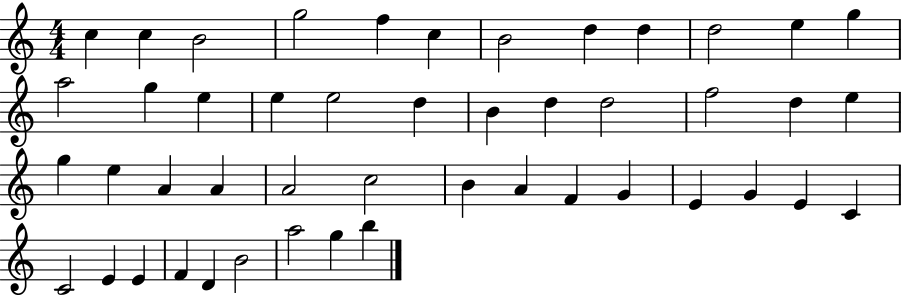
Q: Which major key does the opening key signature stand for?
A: C major